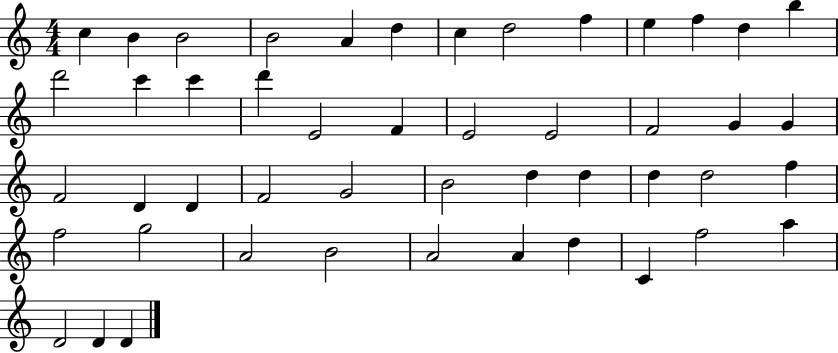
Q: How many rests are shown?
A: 0